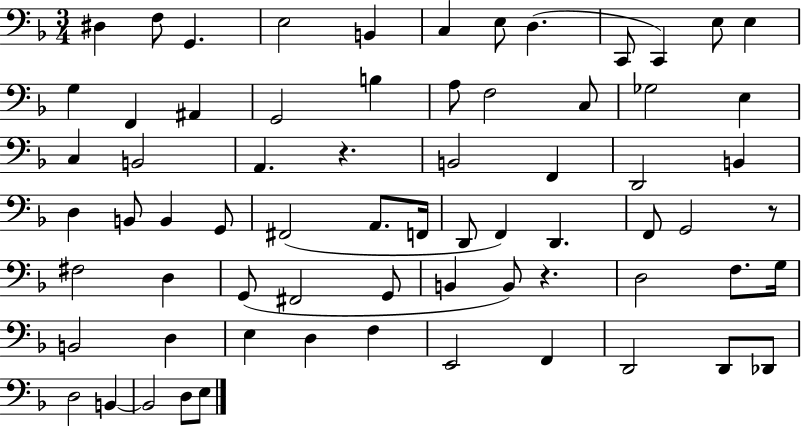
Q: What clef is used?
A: bass